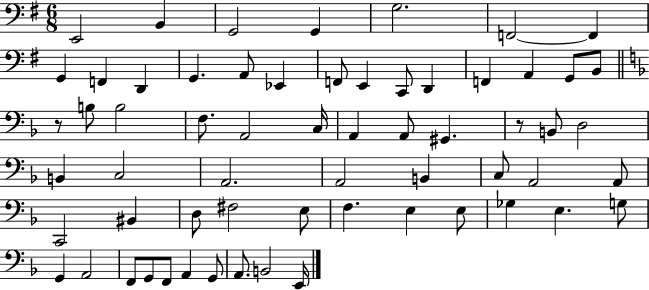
{
  \clef bass
  \numericTimeSignature
  \time 6/8
  \key g \major
  e,2 b,4 | g,2 g,4 | g2. | f,2~ f,4 | \break g,4 f,4 d,4 | g,4. a,8 ees,4 | f,8 e,4 c,8 d,4 | f,4 a,4 g,8 b,8 | \break \bar "||" \break \key d \minor r8 b8 b2 | f8. a,2 c16 | a,4 a,8 gis,4. | r8 b,8 d2 | \break b,4 c2 | a,2. | a,2 b,4 | c8 a,2 a,8 | \break c,2 bis,4 | d8 fis2 e8 | f4. e4 e8 | ges4 e4. g8 | \break g,4 a,2 | f,8 g,8 f,8 a,4 g,8 | a,8. b,2 e,16 | \bar "|."
}